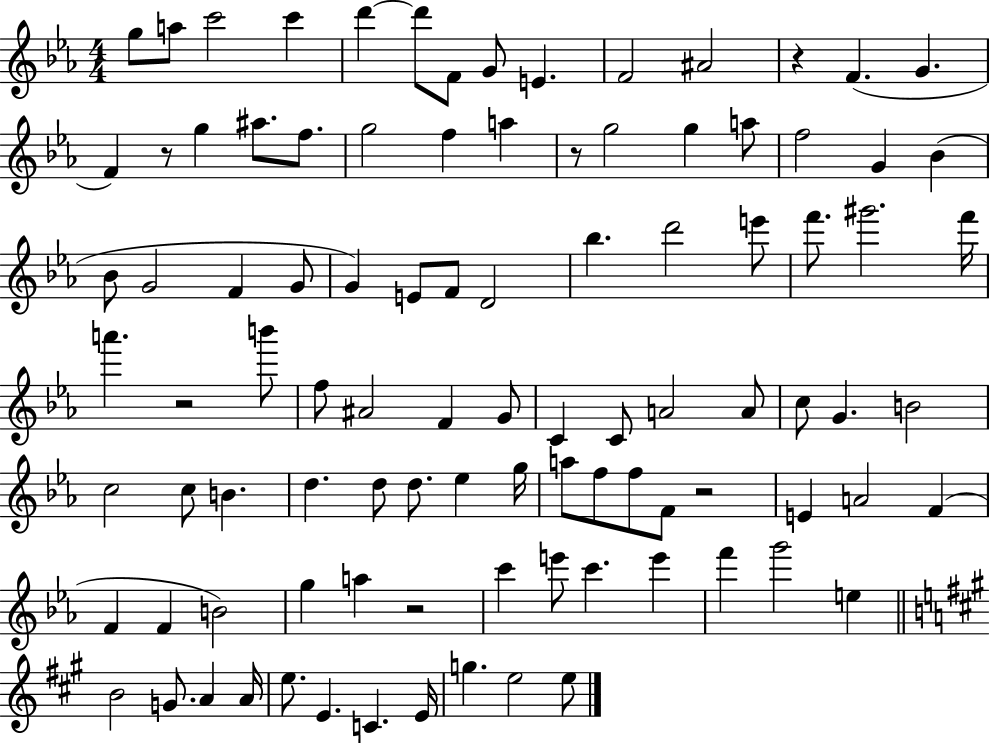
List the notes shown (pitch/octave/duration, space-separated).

G5/e A5/e C6/h C6/q D6/q D6/e F4/e G4/e E4/q. F4/h A#4/h R/q F4/q. G4/q. F4/q R/e G5/q A#5/e. F5/e. G5/h F5/q A5/q R/e G5/h G5/q A5/e F5/h G4/q Bb4/q Bb4/e G4/h F4/q G4/e G4/q E4/e F4/e D4/h Bb5/q. D6/h E6/e F6/e. G#6/h. F6/s A6/q. R/h B6/e F5/e A#4/h F4/q G4/e C4/q C4/e A4/h A4/e C5/e G4/q. B4/h C5/h C5/e B4/q. D5/q. D5/e D5/e. Eb5/q G5/s A5/e F5/e F5/e F4/e R/h E4/q A4/h F4/q F4/q F4/q B4/h G5/q A5/q R/h C6/q E6/e C6/q. E6/q F6/q G6/h E5/q B4/h G4/e. A4/q A4/s E5/e. E4/q. C4/q. E4/s G5/q. E5/h E5/e